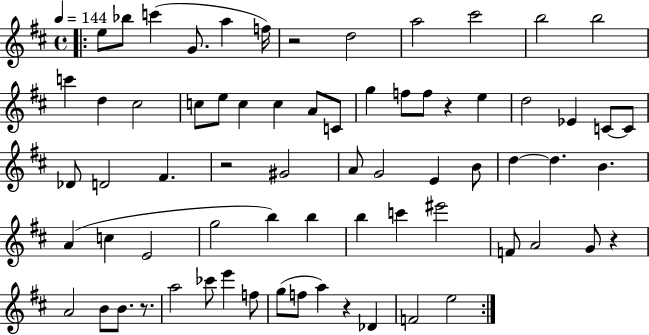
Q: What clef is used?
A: treble